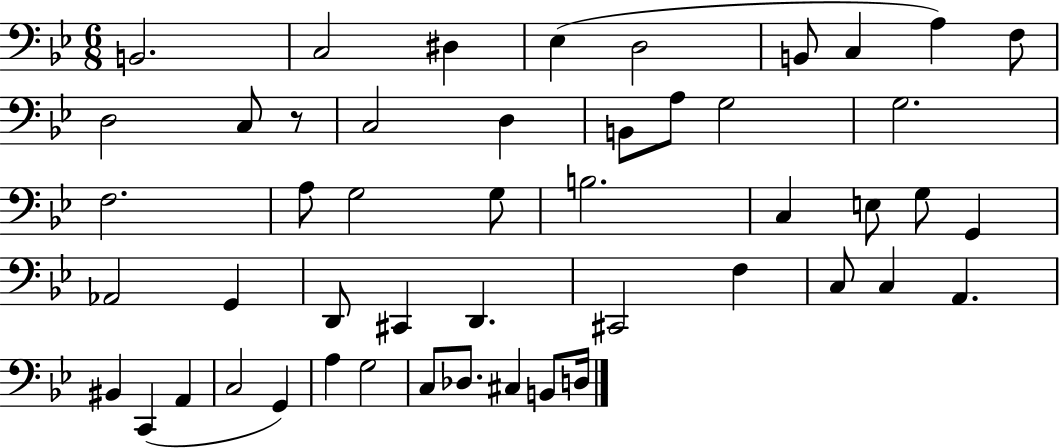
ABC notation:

X:1
T:
M:6/8
L:1/8
K:Bb clef=bass
=B,,6 | C,4 ^D,2 | (E,2 D,4 | =B,, C,2 A,2) F, |
D,4 C, z | C,4 D,2 | =B,, A, G,4 | G,6 |
F,6 | A, G,4 G, | =B,6 | C,2 =E, G, G,,2 |
_A,,4 G,,2 | D,, ^C,,2 D,,3 | ^C,,4 F,2 | C, C,2 A,,3 |
^B,,2 (C,,2 A,,2 | C,4 G,,2) | A,2 G,4 | C, _D,3/2 ^C,2 =B,, =D,/2 |]